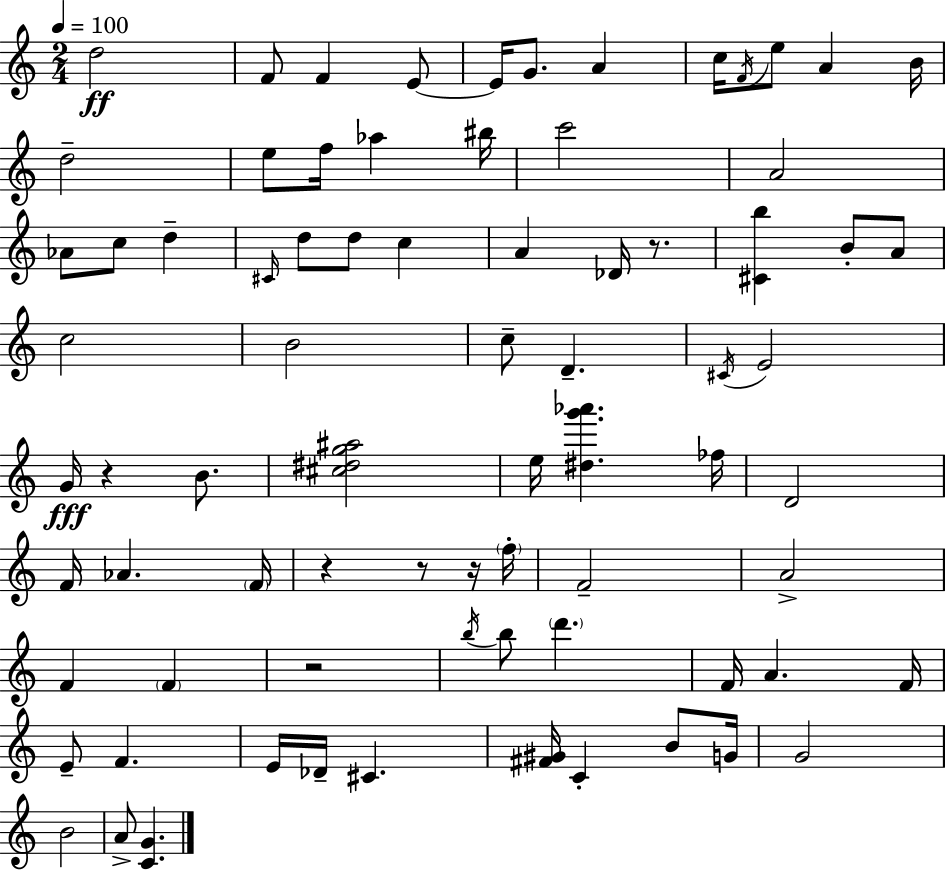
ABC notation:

X:1
T:
M:2/4
L:1/8
Q:1/4=100
K:C
!ff!d4 | F F2 E- | E/2 G3/2 A2 | c/2 {/F/2} e A2 B/2 |
!tenuto!d4 | e f/2 _a2 ^b/2 | c'4 | A4 |
_A c !tenuto!d2 | {^C/2} d d =c2 | A2 _D/2 z3/2 | [^Cb]2 .B A |
c4 | B4 | !tenuto!c !tenuto!D3 | {/^C/2} E4 |
!fff!G/2 z2 B3/2 | [^c^dg^a]4 | e/2 [^dg'_a']3 _f/2 | D4 |
F/2 _A3 F/2 | z2 z z/2 .f/2 | !tenuto!F4 | !accent!A4 |
F2 F2 | z4 | {/b/2} b d'3 | F/2 A3 F/2 |
!tenuto!E F3 | E/2 !tenuto!_D/2 ^C3 | [^F^G]/2 .C2 B =G/2 | G4 |
B4 | !accent!A [CG]3 |]